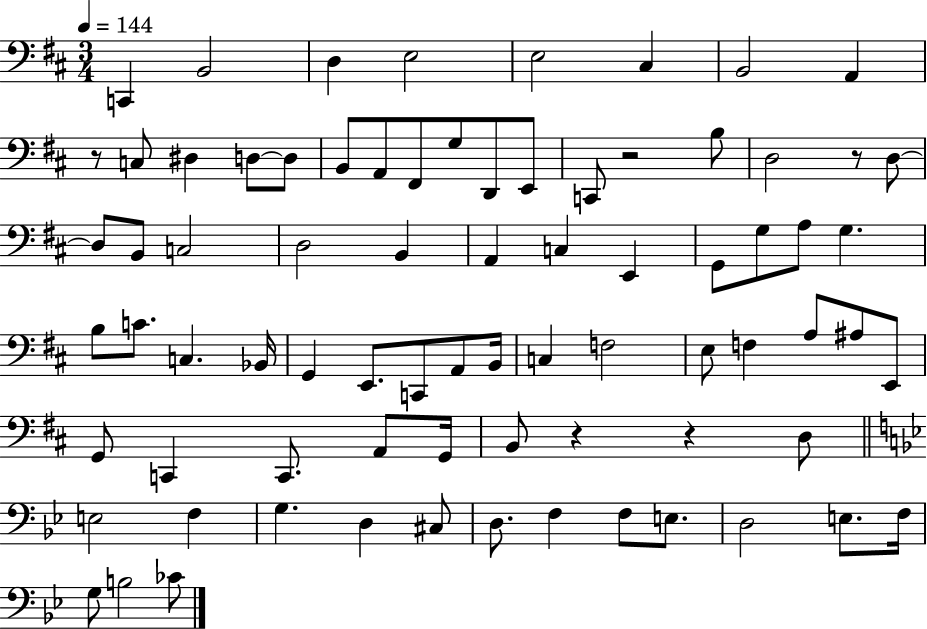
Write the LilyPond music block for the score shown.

{
  \clef bass
  \numericTimeSignature
  \time 3/4
  \key d \major
  \tempo 4 = 144
  c,4 b,2 | d4 e2 | e2 cis4 | b,2 a,4 | \break r8 c8 dis4 d8~ d8 | b,8 a,8 fis,8 g8 d,8 e,8 | c,8 r2 b8 | d2 r8 d8~ | \break d8 b,8 c2 | d2 b,4 | a,4 c4 e,4 | g,8 g8 a8 g4. | \break b8 c'8. c4. bes,16 | g,4 e,8. c,8 a,8 b,16 | c4 f2 | e8 f4 a8 ais8 e,8 | \break g,8 c,4 c,8. a,8 g,16 | b,8 r4 r4 d8 | \bar "||" \break \key bes \major e2 f4 | g4. d4 cis8 | d8. f4 f8 e8. | d2 e8. f16 | \break g8 b2 ces'8 | \bar "|."
}